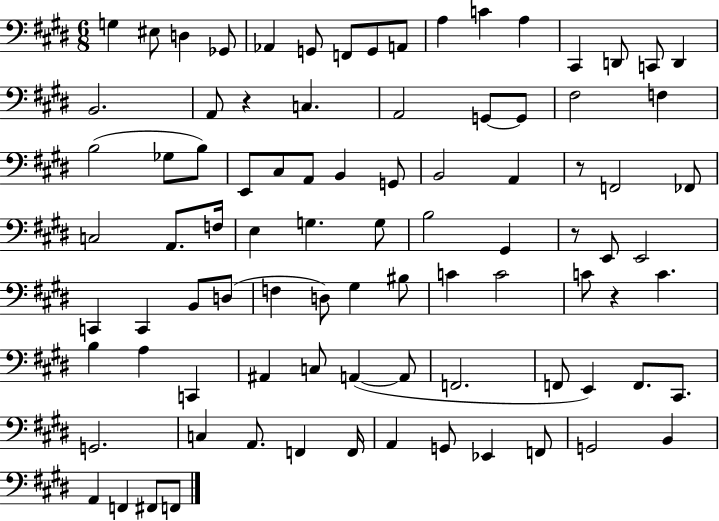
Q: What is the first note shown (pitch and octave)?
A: G3